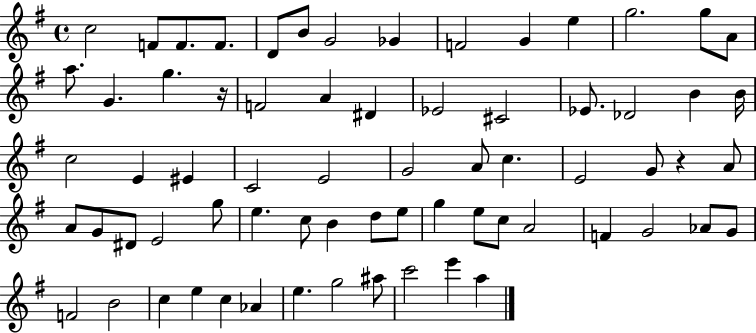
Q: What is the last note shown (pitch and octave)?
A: A5